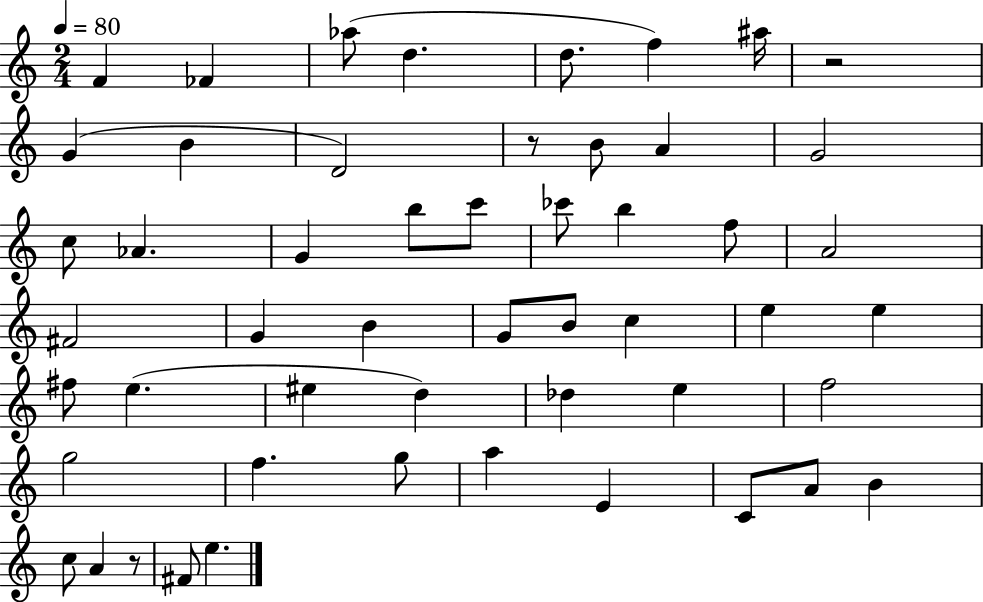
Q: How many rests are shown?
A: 3